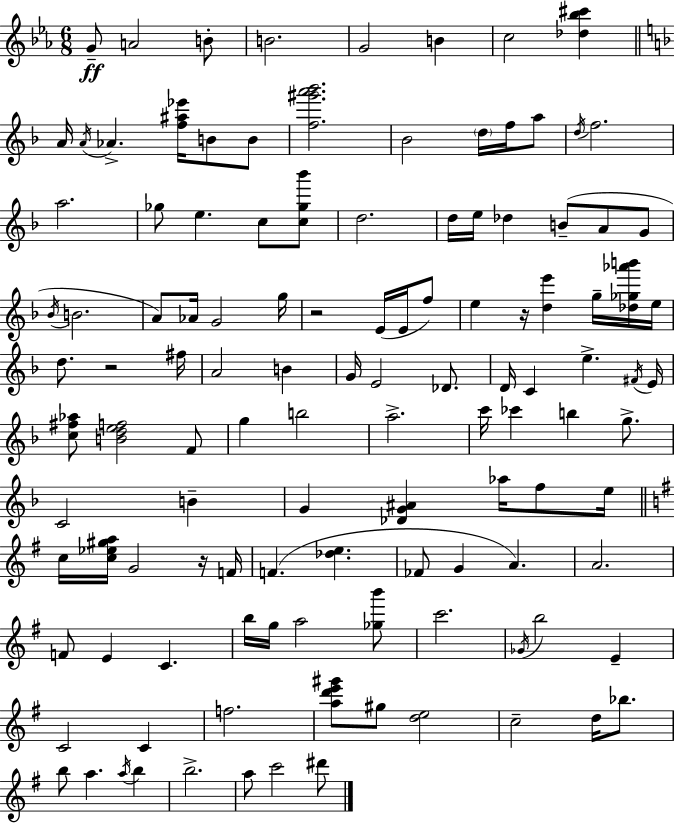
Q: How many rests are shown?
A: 4